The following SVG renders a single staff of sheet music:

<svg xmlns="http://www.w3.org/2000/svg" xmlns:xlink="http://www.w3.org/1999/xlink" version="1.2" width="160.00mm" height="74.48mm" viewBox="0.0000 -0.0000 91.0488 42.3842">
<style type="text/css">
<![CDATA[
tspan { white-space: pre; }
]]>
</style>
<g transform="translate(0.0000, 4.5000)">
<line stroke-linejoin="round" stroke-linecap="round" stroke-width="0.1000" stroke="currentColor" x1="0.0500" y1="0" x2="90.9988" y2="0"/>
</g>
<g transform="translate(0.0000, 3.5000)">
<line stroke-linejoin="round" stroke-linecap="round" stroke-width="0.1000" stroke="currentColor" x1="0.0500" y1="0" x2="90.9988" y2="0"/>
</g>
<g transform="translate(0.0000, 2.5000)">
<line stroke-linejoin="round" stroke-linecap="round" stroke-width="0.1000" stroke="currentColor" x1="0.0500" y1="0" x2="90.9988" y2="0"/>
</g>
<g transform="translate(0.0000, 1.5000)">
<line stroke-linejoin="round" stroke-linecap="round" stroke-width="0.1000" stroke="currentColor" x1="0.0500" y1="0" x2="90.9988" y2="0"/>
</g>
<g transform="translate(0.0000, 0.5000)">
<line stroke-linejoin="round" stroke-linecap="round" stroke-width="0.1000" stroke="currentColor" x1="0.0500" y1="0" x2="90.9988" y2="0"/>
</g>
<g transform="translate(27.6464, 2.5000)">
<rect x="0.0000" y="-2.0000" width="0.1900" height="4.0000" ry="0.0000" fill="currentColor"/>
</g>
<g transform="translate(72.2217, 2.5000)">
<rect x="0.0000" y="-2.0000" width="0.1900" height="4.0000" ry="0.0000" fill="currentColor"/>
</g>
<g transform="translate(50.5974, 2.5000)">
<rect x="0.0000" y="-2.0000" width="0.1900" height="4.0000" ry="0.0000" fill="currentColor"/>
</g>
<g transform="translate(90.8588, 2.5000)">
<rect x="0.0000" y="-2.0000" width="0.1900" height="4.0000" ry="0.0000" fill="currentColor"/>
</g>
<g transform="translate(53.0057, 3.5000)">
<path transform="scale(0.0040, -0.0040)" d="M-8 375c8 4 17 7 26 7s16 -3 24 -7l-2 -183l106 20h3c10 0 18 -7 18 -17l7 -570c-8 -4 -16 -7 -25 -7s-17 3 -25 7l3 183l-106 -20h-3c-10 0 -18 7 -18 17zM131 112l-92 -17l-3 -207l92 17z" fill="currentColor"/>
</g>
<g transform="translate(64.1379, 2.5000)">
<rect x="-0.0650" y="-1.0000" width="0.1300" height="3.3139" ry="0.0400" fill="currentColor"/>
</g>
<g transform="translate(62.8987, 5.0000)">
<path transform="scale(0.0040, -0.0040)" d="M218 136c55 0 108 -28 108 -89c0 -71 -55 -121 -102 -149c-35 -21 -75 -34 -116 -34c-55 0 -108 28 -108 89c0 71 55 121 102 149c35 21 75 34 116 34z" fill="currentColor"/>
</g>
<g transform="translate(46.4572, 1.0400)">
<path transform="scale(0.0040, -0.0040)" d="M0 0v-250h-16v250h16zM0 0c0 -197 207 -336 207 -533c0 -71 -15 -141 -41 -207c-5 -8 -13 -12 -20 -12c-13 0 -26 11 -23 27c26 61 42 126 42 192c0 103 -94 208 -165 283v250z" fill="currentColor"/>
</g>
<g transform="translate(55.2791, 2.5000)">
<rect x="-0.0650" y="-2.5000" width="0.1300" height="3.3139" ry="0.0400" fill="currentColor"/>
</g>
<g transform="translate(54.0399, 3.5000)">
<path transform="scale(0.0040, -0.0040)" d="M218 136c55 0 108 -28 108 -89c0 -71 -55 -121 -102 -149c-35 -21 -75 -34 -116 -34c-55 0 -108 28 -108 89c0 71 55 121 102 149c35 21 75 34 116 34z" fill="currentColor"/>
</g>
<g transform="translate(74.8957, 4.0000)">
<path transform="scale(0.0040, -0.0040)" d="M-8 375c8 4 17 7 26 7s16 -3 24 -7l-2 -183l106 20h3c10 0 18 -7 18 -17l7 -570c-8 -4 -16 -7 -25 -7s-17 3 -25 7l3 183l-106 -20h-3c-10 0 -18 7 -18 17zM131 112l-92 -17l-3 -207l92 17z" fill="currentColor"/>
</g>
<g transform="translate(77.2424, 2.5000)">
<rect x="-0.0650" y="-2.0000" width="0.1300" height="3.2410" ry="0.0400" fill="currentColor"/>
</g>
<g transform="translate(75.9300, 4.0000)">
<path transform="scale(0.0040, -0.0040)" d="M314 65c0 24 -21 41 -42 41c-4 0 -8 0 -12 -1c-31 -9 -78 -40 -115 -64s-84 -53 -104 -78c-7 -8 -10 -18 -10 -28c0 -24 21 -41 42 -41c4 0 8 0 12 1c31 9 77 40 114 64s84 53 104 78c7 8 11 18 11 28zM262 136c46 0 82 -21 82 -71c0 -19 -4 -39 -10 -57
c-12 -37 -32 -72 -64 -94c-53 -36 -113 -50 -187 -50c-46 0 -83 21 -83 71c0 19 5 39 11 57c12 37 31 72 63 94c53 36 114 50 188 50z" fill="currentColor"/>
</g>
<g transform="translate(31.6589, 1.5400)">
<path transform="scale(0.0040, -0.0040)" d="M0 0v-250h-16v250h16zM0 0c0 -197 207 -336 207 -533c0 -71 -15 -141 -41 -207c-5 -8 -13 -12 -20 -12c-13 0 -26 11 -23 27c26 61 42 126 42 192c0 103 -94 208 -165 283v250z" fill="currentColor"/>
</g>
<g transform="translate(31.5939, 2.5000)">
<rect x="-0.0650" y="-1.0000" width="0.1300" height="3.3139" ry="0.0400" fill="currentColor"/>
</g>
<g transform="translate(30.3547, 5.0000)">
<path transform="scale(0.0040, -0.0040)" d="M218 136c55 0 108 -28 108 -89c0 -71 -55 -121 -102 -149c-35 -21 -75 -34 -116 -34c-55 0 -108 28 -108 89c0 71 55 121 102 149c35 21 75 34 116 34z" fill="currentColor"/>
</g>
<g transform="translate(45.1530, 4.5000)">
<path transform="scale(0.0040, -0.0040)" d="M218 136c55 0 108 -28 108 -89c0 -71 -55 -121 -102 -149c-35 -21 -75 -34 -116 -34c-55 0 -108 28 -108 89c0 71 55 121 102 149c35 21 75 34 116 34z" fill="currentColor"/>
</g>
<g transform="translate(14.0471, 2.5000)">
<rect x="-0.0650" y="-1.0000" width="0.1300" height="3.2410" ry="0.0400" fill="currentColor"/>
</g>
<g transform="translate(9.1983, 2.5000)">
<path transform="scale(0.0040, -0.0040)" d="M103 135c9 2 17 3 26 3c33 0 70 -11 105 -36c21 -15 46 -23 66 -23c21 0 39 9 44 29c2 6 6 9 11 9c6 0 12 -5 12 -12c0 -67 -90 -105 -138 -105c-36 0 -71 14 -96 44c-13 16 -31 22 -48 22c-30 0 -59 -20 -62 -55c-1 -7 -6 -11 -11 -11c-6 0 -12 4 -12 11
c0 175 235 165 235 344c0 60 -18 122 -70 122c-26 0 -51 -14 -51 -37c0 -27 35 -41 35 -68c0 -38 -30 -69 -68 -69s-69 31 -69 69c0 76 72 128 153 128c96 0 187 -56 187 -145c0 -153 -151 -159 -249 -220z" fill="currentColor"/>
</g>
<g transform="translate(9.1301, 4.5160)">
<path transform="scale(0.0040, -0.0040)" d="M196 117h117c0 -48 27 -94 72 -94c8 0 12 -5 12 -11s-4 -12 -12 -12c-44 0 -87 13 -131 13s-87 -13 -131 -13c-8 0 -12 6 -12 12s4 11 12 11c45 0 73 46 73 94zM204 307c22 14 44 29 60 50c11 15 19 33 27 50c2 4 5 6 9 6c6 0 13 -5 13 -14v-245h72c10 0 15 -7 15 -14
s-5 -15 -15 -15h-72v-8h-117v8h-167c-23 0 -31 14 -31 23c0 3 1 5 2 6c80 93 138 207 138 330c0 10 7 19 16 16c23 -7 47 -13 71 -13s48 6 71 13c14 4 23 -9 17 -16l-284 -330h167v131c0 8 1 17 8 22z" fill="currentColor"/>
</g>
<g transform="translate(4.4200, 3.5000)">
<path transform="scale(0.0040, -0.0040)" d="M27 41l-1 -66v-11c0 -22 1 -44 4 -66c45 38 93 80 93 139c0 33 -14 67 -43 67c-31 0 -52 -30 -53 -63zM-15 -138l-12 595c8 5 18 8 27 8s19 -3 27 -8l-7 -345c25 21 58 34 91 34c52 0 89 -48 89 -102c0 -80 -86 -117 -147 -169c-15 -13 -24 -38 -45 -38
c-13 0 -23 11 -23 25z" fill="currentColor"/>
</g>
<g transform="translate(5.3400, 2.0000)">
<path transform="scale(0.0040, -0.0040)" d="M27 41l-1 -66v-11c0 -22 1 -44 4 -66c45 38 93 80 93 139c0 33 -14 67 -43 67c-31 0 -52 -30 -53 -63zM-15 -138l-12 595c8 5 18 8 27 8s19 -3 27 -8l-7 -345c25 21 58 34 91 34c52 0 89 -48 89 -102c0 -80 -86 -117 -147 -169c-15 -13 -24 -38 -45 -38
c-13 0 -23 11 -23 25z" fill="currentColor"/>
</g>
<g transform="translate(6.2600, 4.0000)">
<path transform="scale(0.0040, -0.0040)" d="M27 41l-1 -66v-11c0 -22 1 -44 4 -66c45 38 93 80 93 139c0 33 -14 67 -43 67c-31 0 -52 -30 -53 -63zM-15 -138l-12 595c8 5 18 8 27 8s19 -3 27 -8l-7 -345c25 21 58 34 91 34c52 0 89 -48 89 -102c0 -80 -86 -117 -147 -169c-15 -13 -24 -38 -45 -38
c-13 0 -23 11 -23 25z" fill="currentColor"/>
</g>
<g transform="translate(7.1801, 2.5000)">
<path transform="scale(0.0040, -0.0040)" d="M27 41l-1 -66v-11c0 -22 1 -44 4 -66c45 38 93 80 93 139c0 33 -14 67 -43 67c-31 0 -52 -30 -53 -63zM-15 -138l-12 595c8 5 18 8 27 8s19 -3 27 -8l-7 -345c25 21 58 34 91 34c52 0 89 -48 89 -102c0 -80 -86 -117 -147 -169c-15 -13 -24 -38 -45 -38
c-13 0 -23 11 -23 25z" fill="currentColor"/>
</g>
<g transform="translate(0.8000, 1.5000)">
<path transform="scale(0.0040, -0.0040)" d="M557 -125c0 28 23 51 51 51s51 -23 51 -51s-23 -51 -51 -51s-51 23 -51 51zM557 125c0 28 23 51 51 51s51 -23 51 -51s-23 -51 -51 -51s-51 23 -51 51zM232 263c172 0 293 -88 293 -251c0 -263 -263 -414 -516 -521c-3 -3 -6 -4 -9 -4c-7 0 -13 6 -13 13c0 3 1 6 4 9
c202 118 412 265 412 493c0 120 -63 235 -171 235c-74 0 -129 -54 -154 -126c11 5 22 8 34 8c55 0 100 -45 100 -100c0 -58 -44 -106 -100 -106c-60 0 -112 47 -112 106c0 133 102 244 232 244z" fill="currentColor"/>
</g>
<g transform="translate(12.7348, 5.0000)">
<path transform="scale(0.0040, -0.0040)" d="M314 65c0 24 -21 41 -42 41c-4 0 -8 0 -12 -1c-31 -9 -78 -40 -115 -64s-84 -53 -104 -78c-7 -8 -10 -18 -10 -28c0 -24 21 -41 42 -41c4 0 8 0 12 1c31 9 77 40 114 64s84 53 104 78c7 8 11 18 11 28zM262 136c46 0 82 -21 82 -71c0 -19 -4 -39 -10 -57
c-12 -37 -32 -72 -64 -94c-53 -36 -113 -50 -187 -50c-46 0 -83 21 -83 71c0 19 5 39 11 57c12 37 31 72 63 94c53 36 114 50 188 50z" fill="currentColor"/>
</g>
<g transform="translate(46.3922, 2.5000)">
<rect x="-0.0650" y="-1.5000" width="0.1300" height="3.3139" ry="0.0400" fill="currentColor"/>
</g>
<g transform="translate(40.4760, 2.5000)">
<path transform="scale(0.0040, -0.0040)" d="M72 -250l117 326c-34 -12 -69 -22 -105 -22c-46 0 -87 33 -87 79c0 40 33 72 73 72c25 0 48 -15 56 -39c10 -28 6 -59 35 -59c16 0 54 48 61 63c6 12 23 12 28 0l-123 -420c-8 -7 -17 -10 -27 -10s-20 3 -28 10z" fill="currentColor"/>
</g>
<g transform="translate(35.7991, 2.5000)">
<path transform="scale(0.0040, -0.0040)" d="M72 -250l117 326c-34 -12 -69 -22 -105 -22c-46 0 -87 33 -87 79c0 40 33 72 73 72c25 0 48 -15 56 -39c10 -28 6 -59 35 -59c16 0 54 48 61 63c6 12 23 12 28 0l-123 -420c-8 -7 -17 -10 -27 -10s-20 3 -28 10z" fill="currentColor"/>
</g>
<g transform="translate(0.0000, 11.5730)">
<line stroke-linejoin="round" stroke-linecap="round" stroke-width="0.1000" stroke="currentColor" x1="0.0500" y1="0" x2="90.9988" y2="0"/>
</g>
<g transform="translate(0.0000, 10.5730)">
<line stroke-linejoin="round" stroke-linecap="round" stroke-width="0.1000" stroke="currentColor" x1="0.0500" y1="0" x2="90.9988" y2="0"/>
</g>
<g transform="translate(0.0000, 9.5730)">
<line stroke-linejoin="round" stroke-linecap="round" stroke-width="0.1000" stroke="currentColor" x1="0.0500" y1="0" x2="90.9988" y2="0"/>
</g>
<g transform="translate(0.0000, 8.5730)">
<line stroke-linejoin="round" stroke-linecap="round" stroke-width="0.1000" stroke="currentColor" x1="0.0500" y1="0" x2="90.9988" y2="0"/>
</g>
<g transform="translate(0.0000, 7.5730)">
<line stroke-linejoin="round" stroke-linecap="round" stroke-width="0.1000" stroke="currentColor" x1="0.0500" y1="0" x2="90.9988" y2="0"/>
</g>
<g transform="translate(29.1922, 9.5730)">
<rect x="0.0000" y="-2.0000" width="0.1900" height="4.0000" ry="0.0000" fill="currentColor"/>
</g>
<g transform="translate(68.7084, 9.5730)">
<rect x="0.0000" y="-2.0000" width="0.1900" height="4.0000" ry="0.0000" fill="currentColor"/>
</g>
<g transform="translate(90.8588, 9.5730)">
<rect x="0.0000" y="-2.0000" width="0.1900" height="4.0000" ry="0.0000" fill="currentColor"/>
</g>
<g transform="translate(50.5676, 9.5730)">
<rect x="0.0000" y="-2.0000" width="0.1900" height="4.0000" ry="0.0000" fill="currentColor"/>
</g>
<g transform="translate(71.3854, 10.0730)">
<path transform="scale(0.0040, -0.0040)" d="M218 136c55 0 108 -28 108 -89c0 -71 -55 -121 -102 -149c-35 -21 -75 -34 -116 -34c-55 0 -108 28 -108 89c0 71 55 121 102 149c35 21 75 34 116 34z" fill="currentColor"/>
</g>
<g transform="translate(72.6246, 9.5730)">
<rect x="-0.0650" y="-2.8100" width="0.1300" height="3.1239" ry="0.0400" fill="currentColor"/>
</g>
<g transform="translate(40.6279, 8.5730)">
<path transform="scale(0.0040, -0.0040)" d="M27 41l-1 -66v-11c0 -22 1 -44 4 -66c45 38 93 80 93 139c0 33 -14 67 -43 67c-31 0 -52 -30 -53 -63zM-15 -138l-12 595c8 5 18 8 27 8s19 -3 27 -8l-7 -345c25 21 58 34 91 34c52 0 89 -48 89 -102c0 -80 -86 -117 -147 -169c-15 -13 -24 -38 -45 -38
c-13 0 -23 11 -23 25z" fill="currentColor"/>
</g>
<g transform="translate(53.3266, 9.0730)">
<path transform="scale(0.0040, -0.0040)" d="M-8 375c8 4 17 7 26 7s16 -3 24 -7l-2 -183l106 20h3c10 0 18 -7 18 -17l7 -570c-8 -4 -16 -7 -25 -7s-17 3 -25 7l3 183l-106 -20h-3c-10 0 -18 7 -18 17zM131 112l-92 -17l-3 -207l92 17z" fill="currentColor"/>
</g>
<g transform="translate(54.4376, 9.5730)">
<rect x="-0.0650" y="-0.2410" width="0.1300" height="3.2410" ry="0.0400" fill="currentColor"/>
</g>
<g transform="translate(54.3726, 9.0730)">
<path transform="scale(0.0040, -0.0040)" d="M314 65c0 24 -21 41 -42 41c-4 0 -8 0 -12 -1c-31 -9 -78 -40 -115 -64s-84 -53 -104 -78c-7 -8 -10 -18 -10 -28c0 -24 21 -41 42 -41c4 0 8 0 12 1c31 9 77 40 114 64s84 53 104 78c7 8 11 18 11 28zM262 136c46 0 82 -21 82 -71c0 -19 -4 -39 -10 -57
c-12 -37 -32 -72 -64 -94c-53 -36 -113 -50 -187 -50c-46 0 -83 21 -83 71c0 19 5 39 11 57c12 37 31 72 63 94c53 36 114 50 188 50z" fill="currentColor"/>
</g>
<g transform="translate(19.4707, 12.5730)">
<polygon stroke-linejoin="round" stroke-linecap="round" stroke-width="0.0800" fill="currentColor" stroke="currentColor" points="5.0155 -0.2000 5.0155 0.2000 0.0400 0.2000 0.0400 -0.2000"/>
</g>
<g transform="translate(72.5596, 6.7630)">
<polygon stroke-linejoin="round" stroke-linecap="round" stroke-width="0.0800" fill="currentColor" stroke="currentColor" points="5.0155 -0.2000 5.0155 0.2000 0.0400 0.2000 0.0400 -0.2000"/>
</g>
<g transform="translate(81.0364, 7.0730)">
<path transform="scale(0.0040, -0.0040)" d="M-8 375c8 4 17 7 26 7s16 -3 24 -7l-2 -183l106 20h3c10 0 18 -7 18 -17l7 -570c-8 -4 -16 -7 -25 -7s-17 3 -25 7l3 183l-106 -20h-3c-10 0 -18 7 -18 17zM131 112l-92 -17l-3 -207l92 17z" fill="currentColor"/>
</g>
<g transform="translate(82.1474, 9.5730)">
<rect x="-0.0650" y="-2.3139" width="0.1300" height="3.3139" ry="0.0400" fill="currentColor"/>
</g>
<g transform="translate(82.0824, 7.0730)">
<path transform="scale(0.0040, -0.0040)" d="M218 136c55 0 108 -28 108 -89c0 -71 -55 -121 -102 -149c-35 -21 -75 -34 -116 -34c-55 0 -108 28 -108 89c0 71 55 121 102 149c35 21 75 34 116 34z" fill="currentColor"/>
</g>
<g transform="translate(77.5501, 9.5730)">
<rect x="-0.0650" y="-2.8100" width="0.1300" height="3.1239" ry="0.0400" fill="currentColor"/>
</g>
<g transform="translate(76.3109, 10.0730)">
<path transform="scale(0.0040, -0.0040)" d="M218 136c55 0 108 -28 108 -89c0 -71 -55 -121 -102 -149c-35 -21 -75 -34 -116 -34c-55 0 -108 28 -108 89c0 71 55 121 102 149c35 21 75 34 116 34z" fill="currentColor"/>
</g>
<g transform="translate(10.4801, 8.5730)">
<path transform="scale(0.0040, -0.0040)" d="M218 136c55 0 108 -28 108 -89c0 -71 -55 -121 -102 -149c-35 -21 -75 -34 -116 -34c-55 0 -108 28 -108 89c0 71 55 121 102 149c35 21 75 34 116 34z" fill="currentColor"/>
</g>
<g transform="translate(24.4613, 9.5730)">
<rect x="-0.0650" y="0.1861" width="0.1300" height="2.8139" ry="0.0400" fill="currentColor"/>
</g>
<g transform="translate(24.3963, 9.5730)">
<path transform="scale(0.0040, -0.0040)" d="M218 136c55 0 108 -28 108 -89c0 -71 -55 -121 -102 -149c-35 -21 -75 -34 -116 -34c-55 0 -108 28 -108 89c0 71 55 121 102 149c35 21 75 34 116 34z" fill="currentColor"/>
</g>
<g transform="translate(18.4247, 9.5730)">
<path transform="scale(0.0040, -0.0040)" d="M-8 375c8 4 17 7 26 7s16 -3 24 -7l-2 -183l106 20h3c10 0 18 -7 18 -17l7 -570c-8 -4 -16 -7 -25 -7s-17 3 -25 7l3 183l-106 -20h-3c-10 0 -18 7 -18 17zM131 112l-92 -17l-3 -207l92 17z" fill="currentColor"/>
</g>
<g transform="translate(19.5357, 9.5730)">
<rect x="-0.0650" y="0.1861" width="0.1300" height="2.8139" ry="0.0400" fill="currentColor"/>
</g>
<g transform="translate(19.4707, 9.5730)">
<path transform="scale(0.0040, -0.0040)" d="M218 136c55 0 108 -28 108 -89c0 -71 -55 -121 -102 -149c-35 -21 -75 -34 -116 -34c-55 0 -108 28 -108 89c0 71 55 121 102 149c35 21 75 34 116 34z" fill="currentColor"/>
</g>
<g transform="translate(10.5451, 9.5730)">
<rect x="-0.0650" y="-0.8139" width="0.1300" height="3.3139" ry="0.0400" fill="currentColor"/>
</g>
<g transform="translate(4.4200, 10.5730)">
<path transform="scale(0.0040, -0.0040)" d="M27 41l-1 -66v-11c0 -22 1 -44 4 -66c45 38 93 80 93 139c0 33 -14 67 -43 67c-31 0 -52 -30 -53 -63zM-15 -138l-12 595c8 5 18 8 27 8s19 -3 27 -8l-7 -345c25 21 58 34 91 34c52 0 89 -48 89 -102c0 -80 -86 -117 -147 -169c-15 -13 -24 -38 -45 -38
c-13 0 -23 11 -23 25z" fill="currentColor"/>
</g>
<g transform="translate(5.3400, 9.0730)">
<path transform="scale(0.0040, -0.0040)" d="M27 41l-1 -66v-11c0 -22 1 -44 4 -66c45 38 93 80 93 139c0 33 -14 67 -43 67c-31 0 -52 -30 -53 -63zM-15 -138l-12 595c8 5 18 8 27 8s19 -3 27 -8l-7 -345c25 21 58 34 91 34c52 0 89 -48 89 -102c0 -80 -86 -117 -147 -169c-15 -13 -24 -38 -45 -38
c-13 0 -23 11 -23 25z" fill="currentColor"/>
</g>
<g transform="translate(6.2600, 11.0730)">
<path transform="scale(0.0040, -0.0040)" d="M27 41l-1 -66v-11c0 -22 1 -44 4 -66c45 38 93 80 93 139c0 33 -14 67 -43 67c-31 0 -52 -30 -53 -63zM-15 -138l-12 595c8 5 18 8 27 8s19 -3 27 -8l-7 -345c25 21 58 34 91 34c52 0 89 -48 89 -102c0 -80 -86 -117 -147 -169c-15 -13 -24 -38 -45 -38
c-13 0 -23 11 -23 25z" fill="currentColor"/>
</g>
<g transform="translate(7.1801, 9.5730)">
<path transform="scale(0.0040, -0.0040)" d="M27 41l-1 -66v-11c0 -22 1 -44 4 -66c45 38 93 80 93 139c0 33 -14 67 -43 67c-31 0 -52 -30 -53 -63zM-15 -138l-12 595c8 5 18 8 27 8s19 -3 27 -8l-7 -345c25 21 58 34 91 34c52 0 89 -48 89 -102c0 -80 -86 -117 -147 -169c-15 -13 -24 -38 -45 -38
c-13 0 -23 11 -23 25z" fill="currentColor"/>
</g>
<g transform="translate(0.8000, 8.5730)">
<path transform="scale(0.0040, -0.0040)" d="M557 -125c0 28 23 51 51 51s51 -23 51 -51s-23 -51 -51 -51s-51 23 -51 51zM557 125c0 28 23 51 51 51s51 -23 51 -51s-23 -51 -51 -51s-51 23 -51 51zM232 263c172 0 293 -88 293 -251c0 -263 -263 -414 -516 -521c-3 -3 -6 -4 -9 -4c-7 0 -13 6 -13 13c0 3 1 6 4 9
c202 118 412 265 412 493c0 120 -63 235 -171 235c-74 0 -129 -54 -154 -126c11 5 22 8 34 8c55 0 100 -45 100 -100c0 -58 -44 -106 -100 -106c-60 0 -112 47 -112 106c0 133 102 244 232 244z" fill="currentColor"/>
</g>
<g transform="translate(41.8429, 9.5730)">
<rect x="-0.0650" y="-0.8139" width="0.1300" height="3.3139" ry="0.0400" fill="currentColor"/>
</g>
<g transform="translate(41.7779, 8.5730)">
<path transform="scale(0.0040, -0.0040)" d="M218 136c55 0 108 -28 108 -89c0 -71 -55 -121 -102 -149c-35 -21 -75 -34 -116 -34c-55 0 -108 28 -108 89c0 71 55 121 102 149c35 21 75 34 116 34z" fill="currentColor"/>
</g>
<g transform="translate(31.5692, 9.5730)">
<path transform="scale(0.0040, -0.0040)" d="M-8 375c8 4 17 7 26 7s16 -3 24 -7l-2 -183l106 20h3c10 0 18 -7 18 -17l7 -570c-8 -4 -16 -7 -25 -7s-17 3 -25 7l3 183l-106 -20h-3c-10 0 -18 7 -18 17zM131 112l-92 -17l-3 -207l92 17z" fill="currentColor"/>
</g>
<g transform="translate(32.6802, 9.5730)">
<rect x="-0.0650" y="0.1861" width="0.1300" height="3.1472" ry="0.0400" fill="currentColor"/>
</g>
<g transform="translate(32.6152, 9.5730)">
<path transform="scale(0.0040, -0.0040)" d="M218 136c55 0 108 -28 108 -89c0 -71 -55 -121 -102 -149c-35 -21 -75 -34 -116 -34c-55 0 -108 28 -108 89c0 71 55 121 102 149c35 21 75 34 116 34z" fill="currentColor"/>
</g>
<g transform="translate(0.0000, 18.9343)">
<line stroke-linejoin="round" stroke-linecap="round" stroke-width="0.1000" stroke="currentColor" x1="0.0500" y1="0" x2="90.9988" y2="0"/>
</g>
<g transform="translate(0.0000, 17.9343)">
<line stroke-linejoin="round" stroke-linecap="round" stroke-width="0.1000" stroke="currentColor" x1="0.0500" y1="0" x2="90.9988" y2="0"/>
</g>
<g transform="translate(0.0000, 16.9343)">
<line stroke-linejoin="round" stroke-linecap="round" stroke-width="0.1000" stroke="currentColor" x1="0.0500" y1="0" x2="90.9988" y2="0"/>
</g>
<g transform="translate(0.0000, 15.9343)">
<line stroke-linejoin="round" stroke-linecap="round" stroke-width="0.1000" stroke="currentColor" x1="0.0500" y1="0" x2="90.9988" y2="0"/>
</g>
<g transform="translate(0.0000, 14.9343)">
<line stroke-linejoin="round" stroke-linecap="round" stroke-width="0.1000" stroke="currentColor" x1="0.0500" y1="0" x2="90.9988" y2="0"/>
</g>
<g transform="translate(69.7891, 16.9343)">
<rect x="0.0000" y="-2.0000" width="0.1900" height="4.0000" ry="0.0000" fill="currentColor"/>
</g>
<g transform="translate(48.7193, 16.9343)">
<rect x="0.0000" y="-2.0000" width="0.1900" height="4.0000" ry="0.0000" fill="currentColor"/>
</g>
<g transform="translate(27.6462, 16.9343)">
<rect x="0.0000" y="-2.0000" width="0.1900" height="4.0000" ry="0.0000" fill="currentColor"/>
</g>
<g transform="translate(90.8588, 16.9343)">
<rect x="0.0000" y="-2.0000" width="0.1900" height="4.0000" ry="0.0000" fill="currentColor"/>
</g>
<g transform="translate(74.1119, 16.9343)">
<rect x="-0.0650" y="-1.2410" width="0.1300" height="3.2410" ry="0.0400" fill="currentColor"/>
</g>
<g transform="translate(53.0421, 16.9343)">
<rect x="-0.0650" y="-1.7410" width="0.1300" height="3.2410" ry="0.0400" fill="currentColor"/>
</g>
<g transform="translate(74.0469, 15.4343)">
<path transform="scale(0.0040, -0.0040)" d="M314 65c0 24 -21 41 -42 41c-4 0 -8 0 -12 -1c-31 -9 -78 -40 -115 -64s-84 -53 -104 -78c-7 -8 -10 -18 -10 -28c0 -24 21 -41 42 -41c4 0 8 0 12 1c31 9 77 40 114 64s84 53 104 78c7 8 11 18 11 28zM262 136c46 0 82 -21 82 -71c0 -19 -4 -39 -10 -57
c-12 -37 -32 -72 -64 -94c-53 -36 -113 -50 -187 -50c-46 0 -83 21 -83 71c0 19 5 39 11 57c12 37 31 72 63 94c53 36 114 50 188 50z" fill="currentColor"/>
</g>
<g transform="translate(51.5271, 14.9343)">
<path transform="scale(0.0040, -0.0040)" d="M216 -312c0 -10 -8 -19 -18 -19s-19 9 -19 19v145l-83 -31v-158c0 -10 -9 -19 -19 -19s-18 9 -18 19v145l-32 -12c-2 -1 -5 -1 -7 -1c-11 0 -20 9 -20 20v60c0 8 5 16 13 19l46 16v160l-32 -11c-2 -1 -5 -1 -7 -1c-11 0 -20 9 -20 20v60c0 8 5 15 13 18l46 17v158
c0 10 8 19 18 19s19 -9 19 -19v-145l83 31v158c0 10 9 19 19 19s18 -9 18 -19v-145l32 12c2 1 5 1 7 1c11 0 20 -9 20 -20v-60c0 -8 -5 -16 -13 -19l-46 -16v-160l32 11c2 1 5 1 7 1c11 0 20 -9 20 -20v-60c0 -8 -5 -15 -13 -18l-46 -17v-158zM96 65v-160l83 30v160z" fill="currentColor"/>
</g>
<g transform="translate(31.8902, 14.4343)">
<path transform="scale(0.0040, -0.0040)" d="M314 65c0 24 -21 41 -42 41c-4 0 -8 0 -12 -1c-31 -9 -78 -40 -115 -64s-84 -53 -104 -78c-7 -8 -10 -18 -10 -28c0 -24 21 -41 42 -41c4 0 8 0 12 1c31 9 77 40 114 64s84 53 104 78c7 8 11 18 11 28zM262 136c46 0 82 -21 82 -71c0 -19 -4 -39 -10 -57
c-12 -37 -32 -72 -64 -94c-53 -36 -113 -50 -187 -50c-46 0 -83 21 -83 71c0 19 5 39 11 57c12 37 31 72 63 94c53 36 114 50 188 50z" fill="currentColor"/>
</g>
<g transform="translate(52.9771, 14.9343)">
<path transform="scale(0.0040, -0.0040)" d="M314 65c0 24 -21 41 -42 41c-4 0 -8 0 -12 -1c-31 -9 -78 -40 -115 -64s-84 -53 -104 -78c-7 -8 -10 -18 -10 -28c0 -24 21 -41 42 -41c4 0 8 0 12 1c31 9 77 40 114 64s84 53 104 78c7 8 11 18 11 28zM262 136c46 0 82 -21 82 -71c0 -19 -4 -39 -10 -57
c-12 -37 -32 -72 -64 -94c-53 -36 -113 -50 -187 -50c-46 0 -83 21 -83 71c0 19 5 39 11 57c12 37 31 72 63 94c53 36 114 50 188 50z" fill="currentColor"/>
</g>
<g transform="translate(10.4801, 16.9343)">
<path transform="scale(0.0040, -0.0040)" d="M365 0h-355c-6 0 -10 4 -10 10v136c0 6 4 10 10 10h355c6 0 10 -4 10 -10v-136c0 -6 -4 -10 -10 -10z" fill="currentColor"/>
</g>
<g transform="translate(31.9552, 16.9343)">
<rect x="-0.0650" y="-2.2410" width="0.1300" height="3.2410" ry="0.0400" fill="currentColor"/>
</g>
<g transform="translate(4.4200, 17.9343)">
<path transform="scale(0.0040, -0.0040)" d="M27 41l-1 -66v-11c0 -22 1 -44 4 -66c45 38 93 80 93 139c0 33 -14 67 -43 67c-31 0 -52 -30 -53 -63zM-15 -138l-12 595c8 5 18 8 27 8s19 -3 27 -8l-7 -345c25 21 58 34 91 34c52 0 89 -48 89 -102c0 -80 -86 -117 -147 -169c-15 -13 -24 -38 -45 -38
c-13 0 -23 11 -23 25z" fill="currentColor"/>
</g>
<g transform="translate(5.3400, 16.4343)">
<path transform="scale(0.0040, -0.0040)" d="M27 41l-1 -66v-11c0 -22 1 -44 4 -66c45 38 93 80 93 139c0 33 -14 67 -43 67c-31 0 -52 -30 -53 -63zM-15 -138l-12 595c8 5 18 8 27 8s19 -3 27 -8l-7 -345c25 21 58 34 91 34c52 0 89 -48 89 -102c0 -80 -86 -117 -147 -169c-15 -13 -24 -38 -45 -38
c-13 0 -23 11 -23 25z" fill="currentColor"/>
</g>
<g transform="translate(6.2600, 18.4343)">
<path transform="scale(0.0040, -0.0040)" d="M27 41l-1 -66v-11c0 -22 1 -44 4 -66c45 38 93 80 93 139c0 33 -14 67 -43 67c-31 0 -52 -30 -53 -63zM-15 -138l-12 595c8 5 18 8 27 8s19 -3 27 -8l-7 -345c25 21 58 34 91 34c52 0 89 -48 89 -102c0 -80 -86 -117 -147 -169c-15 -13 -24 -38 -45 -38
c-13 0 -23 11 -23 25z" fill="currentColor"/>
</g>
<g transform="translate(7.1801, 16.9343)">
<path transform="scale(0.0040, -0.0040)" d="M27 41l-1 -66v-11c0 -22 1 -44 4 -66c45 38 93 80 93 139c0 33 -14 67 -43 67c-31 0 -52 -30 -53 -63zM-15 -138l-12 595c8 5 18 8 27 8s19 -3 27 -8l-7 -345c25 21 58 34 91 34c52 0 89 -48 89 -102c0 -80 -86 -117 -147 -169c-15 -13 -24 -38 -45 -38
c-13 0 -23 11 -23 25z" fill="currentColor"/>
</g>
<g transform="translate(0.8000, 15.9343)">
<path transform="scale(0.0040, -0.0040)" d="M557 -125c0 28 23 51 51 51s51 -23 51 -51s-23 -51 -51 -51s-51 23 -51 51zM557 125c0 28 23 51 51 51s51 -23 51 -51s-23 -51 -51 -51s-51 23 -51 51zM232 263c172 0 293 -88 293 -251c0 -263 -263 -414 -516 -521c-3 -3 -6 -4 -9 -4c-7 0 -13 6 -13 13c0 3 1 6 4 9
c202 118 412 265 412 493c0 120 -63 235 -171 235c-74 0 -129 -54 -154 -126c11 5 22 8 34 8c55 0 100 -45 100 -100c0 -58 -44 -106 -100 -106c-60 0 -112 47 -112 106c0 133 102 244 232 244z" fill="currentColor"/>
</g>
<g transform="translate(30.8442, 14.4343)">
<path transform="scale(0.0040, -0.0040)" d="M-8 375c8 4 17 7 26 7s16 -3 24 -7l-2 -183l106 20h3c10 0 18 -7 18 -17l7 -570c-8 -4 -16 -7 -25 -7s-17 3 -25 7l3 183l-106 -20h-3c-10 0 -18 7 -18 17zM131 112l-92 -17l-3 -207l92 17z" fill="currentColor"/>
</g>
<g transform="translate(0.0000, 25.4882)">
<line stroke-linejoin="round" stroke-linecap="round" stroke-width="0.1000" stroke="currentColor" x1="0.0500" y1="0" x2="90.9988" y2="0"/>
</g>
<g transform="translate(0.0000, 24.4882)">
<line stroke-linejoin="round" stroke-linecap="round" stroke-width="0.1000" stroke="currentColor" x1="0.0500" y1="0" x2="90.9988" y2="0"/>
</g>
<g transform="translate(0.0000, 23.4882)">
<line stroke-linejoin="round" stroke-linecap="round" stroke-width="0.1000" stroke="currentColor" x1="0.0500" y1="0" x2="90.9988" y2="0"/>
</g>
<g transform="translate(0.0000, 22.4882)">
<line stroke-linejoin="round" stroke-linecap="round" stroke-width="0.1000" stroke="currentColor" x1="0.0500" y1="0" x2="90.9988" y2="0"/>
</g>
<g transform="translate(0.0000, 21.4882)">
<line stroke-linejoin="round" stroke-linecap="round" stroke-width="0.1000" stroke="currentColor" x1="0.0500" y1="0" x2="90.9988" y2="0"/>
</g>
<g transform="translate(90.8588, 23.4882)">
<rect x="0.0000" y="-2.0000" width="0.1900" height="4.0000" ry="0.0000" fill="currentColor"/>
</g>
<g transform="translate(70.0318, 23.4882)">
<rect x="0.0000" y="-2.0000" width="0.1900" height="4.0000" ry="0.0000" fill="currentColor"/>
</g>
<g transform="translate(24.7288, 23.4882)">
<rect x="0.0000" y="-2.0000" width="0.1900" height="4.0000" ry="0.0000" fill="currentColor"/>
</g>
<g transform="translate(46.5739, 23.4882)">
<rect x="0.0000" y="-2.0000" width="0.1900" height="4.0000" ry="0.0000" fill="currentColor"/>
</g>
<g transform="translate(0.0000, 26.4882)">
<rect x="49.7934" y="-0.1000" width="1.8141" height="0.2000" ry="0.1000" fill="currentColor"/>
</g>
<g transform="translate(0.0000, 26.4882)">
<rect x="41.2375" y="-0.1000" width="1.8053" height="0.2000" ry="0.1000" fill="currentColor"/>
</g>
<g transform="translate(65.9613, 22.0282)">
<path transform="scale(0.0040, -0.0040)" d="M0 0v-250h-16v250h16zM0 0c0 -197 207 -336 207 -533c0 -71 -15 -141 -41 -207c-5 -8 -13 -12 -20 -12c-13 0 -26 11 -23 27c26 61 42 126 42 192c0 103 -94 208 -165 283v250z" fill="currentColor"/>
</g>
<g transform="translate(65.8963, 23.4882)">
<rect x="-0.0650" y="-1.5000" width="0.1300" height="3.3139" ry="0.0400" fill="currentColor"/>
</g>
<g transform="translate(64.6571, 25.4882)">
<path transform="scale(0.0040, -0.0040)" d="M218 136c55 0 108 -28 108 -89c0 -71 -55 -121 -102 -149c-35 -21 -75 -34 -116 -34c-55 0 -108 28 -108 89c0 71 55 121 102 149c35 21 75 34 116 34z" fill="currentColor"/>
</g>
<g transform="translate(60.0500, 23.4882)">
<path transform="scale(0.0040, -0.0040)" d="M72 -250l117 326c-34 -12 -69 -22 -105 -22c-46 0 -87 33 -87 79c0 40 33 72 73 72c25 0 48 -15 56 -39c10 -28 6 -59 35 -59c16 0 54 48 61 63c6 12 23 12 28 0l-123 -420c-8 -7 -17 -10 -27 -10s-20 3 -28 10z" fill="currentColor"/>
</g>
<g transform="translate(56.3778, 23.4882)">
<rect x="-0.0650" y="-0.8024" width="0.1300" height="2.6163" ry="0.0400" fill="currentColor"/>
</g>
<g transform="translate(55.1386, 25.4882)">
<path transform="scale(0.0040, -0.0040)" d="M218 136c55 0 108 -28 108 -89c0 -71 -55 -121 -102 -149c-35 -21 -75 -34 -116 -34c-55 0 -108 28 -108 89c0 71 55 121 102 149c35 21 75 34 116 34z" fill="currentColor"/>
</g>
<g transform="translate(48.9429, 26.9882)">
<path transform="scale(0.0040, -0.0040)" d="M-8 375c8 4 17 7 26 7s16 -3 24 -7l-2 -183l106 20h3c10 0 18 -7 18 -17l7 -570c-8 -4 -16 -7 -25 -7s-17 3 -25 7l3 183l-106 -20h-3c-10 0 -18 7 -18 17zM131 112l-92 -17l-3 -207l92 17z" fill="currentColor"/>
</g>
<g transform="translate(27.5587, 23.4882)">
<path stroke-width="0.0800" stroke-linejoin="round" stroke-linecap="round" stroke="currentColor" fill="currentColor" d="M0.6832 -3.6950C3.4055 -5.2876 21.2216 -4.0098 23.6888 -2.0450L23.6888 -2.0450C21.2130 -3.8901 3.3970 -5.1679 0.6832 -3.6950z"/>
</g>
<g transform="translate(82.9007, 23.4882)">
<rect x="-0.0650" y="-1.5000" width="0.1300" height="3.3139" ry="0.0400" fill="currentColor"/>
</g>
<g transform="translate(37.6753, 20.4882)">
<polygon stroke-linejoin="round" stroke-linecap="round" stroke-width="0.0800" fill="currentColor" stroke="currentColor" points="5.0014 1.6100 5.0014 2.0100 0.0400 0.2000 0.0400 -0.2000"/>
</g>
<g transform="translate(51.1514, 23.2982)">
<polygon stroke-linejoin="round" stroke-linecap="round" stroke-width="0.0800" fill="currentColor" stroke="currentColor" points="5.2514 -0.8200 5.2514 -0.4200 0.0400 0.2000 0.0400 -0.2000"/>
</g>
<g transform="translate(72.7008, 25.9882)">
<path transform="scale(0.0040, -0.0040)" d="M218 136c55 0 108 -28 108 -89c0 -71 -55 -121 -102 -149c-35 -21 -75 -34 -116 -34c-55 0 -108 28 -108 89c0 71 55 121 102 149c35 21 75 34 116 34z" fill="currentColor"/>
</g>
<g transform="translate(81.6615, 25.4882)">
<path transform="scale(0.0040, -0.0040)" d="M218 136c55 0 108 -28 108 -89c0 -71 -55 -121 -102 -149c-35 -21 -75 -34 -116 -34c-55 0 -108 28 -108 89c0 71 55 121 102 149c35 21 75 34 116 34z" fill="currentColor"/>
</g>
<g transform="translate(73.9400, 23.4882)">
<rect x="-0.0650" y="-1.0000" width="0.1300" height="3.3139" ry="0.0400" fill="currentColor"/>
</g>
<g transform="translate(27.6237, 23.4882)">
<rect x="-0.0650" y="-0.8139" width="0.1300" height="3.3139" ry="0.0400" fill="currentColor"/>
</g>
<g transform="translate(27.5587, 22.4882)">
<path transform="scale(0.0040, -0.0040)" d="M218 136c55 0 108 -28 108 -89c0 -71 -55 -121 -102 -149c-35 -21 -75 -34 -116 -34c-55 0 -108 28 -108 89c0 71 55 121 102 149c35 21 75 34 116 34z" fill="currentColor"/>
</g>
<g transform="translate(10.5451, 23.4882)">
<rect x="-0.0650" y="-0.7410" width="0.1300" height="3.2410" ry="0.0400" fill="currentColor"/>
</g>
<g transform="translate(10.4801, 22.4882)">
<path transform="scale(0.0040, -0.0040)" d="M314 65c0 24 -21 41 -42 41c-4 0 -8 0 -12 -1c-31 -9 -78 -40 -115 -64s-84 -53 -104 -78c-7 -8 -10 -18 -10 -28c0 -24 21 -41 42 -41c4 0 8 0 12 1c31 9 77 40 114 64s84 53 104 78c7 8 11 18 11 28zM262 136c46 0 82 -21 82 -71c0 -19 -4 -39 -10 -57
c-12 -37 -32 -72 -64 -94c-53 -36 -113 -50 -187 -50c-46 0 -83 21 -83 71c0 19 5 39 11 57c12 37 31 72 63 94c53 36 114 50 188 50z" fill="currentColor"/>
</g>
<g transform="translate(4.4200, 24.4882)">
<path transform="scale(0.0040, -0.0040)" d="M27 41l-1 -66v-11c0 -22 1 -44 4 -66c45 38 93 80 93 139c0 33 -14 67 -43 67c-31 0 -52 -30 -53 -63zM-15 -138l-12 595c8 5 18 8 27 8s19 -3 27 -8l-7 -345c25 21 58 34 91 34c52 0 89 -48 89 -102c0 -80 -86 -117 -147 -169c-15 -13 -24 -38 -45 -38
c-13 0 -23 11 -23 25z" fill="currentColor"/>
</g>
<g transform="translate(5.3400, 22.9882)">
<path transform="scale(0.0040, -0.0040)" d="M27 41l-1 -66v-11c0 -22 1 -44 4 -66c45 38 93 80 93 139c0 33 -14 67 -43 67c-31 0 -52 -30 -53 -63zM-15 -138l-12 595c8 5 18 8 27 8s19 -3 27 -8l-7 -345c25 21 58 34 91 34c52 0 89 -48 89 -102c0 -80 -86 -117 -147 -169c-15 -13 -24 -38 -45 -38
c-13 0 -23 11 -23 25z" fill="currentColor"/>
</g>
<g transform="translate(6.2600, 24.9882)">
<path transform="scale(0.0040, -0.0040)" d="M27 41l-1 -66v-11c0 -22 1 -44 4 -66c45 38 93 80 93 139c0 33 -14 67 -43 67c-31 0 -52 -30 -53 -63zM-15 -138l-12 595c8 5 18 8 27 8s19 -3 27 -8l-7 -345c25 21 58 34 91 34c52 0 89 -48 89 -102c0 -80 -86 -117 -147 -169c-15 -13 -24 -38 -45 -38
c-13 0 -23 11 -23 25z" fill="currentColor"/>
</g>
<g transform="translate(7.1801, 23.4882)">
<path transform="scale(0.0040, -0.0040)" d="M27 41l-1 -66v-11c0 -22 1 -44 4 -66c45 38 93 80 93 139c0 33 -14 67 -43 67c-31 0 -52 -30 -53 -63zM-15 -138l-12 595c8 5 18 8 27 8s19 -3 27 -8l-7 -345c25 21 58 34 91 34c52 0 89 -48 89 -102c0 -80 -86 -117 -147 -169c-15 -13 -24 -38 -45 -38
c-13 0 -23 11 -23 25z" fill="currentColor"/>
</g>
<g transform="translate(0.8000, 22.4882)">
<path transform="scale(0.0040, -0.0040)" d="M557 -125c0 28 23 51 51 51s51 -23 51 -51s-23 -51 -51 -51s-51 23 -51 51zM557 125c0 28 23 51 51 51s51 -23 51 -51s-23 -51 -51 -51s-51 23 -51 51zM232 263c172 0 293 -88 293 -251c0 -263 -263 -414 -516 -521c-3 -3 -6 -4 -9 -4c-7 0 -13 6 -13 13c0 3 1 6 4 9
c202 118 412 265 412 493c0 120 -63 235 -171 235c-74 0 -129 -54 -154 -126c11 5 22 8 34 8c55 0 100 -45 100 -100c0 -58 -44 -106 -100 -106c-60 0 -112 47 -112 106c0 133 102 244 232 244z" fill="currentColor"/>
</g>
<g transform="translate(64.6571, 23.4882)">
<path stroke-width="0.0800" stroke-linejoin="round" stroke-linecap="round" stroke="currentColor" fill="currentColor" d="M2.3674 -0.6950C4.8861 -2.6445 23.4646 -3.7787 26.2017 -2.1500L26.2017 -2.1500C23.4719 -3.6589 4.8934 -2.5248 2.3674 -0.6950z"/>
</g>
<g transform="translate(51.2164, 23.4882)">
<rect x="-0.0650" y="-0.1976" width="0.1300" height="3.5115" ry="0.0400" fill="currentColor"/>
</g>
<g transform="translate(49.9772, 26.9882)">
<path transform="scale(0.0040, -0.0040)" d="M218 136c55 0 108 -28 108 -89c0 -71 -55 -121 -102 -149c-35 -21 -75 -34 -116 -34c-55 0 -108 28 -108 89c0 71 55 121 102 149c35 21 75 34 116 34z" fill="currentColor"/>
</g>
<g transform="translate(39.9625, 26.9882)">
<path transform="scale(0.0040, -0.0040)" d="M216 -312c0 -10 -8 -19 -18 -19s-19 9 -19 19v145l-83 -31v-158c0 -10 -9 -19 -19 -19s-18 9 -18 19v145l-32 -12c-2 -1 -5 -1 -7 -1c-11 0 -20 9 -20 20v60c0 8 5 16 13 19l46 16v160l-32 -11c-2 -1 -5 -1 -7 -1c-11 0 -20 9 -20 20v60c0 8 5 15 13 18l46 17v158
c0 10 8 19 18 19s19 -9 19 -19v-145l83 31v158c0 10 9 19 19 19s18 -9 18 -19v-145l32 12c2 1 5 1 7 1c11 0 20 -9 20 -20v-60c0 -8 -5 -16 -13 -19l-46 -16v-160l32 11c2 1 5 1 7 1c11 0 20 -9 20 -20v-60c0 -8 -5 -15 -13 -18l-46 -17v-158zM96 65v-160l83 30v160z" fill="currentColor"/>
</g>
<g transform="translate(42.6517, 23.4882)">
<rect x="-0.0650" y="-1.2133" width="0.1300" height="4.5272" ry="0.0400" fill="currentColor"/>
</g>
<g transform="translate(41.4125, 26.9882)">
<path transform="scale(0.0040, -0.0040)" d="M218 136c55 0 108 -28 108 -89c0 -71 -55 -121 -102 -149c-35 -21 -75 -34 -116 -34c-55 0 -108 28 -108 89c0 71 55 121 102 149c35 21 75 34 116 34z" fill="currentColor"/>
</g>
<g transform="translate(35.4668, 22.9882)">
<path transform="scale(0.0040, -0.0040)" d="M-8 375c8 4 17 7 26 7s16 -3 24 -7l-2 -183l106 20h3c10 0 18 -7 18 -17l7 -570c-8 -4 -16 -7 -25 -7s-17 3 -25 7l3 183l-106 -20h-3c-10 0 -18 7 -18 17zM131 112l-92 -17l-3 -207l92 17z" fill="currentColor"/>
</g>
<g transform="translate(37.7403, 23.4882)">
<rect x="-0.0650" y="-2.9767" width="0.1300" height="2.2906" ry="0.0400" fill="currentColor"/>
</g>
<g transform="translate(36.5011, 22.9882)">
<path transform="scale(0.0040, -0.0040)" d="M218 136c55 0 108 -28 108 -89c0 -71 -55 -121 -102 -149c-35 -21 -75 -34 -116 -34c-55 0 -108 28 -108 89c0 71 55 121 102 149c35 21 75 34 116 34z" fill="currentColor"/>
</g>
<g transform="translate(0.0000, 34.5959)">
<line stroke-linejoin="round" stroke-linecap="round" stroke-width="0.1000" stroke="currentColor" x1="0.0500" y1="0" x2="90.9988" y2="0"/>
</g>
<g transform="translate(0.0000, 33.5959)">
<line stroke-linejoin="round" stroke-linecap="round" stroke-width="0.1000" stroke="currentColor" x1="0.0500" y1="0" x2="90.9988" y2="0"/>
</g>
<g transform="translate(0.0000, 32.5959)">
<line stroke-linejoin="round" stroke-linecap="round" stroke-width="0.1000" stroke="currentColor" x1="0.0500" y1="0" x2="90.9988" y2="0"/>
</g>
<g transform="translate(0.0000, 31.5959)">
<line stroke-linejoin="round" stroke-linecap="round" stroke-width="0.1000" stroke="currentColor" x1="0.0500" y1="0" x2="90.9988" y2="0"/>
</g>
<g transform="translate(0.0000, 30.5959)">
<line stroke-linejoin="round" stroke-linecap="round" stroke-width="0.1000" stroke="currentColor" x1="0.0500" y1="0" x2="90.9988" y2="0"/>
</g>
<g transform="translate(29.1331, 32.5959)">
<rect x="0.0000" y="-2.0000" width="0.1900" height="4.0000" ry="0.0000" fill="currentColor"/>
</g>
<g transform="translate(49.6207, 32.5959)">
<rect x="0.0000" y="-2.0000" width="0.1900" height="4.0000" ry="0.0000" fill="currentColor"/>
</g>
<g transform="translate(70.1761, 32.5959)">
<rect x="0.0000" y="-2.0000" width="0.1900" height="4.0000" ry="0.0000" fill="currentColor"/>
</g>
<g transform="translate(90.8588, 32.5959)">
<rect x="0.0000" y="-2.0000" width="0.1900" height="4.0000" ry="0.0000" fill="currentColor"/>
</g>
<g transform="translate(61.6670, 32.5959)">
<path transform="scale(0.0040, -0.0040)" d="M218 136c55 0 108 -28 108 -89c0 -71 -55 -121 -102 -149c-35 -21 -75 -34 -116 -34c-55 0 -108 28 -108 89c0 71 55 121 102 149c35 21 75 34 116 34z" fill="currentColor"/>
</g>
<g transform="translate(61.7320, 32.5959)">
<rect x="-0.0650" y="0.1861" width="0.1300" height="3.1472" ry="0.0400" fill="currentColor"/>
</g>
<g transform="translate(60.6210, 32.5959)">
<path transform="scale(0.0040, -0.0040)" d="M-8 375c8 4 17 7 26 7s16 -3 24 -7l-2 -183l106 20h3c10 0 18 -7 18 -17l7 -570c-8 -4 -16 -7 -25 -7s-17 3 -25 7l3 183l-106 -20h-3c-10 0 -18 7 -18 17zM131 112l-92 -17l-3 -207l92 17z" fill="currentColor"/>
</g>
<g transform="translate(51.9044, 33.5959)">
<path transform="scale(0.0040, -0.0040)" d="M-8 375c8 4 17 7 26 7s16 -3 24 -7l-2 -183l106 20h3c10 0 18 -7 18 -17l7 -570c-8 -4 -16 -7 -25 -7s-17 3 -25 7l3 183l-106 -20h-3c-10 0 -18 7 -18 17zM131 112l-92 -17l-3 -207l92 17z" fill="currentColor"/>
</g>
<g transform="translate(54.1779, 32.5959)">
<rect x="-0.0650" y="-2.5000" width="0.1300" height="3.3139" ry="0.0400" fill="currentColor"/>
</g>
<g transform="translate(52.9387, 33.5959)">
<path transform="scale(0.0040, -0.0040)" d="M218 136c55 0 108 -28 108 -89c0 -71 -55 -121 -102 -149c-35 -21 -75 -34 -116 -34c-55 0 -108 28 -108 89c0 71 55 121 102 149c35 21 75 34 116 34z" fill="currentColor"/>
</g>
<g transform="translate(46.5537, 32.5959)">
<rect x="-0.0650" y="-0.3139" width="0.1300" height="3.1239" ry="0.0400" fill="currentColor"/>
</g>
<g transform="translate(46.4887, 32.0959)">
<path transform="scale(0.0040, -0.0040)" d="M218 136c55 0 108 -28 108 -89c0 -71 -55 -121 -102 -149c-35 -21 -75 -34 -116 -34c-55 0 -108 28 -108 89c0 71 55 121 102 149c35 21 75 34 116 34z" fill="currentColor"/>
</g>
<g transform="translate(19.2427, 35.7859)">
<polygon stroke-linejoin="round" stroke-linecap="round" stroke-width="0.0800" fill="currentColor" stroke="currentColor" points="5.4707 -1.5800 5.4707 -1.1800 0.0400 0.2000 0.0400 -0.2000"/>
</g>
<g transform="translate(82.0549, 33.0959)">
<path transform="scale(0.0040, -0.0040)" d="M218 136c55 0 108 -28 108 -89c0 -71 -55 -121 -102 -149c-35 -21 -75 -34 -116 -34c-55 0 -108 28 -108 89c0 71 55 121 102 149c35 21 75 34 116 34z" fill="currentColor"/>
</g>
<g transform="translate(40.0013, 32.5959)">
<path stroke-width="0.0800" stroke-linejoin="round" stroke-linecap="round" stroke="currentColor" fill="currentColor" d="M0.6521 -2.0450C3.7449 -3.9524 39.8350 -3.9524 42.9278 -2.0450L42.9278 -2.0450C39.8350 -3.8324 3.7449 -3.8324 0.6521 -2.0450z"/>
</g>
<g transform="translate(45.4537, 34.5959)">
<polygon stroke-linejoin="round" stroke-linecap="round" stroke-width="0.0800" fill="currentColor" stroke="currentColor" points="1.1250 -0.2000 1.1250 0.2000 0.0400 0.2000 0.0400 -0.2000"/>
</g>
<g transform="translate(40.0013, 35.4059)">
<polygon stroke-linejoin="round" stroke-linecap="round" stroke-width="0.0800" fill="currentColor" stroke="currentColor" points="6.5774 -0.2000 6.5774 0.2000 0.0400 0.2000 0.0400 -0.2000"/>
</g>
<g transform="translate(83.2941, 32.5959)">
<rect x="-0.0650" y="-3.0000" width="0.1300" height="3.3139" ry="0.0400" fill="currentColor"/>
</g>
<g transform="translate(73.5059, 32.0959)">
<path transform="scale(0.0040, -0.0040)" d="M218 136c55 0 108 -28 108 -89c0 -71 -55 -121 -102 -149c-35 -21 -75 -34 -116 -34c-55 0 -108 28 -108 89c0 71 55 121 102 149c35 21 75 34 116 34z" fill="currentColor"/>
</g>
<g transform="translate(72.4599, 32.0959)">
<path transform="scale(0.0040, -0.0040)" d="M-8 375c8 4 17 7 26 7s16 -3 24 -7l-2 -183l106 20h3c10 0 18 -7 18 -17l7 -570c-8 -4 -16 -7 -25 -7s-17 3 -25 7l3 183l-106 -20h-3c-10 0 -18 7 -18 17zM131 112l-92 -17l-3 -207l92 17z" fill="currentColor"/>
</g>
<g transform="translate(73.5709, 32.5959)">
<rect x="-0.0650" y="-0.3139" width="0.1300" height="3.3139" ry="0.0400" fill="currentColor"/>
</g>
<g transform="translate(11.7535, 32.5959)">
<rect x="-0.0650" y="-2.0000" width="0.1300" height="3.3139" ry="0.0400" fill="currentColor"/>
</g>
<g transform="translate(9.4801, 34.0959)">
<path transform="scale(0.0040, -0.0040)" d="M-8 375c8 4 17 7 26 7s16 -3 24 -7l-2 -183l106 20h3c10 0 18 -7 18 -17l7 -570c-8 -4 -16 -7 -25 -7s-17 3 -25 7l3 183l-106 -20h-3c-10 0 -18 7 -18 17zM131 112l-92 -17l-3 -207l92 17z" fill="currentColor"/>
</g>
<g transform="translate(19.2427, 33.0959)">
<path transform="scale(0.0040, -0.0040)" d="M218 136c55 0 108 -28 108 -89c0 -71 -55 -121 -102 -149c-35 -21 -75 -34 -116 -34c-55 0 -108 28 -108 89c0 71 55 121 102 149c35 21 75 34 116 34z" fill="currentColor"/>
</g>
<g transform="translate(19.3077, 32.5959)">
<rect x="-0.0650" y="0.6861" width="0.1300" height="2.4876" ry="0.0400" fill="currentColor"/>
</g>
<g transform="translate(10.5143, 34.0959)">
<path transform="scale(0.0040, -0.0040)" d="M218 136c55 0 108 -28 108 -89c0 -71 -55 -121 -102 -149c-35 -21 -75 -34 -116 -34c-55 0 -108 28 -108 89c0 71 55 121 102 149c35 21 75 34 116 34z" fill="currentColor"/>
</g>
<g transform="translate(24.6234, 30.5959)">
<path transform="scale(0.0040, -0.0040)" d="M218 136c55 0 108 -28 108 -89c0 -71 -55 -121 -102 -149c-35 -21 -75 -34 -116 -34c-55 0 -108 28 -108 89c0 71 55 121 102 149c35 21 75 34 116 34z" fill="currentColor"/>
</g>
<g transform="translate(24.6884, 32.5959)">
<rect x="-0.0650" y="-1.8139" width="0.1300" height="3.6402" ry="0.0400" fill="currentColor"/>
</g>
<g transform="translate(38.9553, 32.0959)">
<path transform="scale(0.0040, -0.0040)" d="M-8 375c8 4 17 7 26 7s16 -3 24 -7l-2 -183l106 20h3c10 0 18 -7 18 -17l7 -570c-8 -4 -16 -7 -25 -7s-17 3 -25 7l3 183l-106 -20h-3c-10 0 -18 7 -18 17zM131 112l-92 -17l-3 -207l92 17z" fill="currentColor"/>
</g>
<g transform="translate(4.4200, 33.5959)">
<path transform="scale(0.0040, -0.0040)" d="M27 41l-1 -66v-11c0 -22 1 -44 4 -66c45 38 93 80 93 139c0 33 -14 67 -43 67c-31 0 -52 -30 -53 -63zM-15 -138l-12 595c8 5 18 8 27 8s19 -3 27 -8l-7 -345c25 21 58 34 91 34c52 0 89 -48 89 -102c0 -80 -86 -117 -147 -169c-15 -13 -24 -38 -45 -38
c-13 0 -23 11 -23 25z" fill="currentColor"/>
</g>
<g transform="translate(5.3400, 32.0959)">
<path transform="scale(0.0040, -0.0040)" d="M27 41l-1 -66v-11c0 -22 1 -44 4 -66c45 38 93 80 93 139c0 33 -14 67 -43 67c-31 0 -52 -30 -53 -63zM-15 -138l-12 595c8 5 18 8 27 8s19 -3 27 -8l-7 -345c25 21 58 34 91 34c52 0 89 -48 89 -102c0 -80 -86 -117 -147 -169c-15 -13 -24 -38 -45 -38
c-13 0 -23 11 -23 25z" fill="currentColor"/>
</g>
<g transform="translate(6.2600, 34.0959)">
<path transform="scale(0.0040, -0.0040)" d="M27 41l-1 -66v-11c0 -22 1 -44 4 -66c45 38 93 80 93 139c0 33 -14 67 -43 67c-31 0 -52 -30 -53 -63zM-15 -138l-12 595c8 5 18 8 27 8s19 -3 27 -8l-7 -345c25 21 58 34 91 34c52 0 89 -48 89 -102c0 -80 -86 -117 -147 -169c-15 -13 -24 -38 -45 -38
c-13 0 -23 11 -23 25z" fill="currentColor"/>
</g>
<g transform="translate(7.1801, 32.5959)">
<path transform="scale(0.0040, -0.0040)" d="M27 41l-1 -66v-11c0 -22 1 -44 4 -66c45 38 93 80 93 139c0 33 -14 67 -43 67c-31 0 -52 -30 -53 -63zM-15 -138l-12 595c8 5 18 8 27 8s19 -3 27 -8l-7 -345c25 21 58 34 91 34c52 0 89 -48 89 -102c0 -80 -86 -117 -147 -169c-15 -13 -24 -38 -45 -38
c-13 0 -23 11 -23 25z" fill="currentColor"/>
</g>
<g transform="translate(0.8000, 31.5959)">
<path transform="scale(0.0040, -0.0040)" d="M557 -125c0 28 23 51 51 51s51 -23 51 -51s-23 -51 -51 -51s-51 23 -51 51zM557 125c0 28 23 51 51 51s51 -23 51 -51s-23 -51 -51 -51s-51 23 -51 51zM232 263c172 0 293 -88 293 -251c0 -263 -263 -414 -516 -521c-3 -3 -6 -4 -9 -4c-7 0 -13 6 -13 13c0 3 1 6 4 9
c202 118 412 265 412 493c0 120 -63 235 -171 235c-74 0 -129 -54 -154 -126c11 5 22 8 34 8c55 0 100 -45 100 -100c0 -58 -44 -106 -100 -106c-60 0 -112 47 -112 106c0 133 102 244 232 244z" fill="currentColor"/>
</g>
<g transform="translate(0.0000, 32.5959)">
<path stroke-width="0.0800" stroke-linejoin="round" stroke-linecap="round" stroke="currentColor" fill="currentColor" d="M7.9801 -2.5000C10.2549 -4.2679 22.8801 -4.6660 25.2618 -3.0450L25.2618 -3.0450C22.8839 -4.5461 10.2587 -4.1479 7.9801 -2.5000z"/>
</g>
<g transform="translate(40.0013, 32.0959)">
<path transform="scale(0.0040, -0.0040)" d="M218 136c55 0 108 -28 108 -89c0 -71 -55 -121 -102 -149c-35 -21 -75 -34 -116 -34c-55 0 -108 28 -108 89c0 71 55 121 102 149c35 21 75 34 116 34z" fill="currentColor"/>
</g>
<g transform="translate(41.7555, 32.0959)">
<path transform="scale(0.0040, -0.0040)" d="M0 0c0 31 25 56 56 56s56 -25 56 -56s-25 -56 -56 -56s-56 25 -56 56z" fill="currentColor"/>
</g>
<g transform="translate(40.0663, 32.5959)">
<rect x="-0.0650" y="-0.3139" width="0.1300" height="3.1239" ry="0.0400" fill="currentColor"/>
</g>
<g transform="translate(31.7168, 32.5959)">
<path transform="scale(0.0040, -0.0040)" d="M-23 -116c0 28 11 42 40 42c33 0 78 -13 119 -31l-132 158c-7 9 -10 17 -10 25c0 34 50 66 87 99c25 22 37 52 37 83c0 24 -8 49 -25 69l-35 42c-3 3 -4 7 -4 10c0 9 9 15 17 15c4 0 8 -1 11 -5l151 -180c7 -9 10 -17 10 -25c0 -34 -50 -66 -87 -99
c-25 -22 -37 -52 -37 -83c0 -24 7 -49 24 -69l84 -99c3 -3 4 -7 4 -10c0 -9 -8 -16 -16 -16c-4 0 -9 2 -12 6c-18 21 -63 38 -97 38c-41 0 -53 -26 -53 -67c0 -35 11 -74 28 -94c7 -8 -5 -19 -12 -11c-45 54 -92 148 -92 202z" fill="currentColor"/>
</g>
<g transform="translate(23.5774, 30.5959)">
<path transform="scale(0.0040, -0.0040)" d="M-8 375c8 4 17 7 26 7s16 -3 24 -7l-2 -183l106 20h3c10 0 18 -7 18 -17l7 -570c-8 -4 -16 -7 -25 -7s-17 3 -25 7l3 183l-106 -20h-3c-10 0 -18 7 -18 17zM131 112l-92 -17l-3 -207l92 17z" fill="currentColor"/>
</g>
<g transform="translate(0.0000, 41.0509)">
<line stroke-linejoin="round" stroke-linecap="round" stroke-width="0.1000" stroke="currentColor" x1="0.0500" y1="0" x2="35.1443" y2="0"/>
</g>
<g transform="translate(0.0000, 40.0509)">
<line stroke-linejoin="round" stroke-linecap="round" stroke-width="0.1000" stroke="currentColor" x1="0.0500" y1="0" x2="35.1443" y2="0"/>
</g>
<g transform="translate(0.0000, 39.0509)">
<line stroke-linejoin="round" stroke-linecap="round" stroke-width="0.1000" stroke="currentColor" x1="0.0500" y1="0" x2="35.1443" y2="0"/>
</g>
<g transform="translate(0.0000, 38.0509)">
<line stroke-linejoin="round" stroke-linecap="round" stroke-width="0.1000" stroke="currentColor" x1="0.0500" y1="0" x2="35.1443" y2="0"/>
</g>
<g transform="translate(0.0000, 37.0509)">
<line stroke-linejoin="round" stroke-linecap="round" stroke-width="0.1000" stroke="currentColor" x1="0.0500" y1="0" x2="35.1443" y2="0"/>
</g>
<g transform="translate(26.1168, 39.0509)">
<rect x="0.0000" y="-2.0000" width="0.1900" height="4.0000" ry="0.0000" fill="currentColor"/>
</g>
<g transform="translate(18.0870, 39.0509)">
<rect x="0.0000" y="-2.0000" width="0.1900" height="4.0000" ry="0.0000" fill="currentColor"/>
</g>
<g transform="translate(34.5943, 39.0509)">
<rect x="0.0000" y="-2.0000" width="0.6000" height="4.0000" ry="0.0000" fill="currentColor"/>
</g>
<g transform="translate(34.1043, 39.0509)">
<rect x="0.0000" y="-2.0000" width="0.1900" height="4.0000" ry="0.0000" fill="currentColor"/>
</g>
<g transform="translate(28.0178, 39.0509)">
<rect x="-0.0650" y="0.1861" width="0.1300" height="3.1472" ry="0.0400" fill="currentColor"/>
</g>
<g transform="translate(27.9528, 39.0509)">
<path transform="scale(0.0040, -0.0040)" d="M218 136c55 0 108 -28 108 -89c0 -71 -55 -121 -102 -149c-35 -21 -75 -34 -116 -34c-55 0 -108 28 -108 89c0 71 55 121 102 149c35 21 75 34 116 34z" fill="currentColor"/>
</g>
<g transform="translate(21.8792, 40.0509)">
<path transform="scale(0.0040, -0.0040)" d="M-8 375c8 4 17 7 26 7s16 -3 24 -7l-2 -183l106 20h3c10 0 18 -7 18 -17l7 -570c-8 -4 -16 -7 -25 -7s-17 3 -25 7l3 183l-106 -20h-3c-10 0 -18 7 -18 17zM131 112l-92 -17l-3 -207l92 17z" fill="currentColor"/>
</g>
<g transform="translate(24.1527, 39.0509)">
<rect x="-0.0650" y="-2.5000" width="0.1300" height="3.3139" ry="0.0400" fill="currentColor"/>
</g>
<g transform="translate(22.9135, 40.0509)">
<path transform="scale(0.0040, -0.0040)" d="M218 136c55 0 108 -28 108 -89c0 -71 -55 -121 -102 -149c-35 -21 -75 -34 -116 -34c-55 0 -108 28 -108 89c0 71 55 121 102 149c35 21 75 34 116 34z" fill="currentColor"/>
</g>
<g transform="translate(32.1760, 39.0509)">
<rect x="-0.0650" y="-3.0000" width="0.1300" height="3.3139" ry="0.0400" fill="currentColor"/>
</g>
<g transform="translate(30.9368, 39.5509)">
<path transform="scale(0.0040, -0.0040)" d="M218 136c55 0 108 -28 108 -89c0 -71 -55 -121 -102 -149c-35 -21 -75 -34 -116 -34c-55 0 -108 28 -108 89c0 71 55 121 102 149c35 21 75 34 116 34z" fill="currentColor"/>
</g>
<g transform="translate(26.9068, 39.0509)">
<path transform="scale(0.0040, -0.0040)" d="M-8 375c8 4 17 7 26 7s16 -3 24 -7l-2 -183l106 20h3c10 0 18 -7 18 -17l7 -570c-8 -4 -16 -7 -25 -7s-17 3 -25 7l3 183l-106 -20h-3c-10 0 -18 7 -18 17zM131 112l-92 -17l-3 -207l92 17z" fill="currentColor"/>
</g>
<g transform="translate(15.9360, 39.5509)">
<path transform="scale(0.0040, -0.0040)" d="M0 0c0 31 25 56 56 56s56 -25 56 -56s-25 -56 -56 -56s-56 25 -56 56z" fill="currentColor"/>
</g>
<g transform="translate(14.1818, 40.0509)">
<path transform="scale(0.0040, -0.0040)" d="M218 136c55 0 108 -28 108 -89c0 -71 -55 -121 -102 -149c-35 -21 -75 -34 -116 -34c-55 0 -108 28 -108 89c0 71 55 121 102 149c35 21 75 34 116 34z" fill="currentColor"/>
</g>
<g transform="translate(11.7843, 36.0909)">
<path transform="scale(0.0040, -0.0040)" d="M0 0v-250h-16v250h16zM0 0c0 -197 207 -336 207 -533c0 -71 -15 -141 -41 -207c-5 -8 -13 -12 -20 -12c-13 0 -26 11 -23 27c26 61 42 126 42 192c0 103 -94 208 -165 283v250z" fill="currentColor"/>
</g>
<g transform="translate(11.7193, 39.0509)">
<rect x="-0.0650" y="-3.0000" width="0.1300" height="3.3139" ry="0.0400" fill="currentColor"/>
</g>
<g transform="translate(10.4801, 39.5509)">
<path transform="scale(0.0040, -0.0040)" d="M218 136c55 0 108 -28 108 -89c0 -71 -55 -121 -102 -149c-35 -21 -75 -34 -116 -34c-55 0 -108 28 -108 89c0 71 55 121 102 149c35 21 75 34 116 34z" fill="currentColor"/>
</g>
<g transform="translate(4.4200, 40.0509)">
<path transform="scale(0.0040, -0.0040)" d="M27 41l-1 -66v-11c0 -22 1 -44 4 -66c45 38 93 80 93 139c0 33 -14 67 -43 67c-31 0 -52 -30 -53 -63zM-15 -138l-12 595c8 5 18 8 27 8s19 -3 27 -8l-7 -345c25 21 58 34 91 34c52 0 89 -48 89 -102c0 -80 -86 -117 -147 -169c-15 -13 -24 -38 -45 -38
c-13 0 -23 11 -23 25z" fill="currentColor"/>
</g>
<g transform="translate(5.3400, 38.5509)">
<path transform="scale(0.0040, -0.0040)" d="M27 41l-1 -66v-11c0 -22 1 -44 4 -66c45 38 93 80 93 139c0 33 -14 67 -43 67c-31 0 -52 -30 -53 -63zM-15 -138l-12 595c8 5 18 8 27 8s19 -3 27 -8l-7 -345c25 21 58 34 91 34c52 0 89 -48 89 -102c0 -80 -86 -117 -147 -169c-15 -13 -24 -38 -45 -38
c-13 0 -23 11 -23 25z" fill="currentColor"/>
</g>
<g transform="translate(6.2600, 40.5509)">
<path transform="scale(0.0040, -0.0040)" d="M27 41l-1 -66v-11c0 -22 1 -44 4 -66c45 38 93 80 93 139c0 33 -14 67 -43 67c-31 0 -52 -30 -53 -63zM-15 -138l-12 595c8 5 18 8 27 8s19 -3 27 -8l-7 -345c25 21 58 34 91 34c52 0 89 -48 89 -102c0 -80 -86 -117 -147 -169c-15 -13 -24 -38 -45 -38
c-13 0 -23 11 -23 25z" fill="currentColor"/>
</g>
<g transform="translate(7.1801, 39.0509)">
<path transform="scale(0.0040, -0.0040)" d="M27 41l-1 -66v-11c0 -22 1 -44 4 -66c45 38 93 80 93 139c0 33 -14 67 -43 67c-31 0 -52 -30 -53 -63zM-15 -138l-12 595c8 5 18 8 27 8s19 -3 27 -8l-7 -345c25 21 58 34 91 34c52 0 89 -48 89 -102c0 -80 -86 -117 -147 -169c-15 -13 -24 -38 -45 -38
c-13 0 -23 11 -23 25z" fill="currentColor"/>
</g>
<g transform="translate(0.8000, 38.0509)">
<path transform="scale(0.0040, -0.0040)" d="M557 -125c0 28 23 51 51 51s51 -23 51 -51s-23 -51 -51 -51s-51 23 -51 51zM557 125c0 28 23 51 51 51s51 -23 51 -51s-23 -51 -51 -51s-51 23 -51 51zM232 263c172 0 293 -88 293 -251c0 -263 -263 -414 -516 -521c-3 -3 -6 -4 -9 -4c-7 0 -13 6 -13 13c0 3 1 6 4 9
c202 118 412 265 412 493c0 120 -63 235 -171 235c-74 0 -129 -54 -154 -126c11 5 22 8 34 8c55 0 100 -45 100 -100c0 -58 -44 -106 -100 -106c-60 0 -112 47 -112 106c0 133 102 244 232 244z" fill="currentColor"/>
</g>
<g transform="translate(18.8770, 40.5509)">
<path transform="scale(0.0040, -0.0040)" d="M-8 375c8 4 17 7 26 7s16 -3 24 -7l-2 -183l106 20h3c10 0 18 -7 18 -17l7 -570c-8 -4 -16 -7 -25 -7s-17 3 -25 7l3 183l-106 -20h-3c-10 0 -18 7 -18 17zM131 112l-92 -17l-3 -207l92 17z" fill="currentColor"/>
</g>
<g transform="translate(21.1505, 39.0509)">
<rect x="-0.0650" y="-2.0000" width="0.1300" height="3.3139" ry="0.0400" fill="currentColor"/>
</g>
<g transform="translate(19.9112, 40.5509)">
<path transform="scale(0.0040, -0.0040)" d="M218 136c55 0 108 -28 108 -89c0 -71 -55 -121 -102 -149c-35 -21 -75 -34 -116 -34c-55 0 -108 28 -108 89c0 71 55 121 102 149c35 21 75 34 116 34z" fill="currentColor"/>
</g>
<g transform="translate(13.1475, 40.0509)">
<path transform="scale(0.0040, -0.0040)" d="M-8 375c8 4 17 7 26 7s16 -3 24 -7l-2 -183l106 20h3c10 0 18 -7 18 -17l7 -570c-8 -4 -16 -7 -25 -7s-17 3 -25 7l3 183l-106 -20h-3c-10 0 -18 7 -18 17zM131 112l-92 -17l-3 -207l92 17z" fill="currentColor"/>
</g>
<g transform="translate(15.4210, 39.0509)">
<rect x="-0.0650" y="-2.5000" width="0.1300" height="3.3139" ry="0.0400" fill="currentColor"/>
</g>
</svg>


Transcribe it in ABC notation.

X:1
T:
M:2/4
L:1/8
K:Ab clef=bass
F,,4 | F,, z z G,, | =B,,2 F,,2 | =A,,4 |
F,2 =D, =D, | =D,2 _F,2 | =E,4 | C, C, =B,2 |
z4 | =B,4 | ^A,4 | G,4 |
F,4 | (F,2 =E, ^D,, | =D,,) G,, z (G,, | F,,2 G,,2 |
=A,,2 C, =A,) | z2 (=E,3/2 =E,/2 | =B,,2 =D,2 | =E,2 C,2) |
C, =B,,3 | =A,,2 =B,,2 | =D,2 C,2 |]